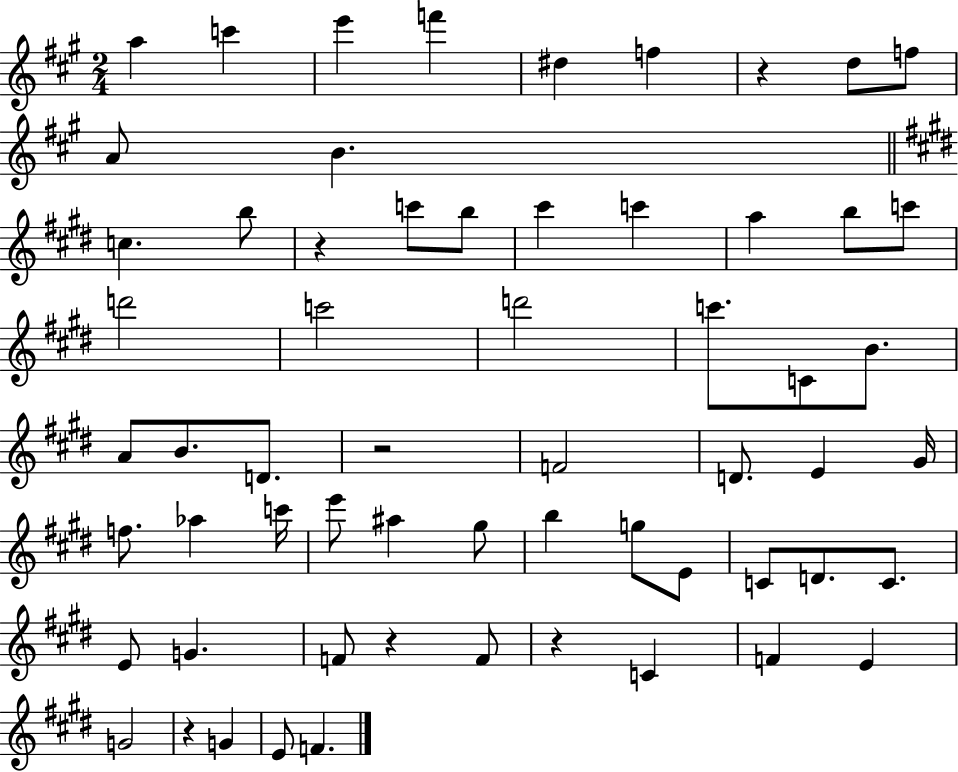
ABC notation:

X:1
T:
M:2/4
L:1/8
K:A
a2 =c'2 | e'2 =f'2 | ^d2 =f2 | z2 d =f |
A B3 ||
K:E
=c3 b | z2 =c' b | c'2 =c'2 | a2 b =c' |
=d'4 | =c'4 | =d'4 | =c'3/2 =C B3/2 |
A B3/2 =D3/2 | z4 | =F4 | =D3/2 E2 G/2 |
=f3/2 _a2 =c'/2 | e' ^a2 g | b2 =g E | =C =D3/2 =C3/2 |
E =G3 | =F z2 =F | z2 =C2 | =F2 E2 |
=G4 | z2 =G2 | E =F3 |]